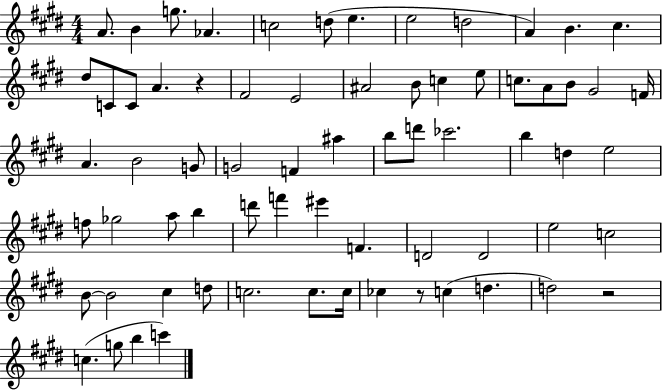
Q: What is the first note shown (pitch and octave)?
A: A4